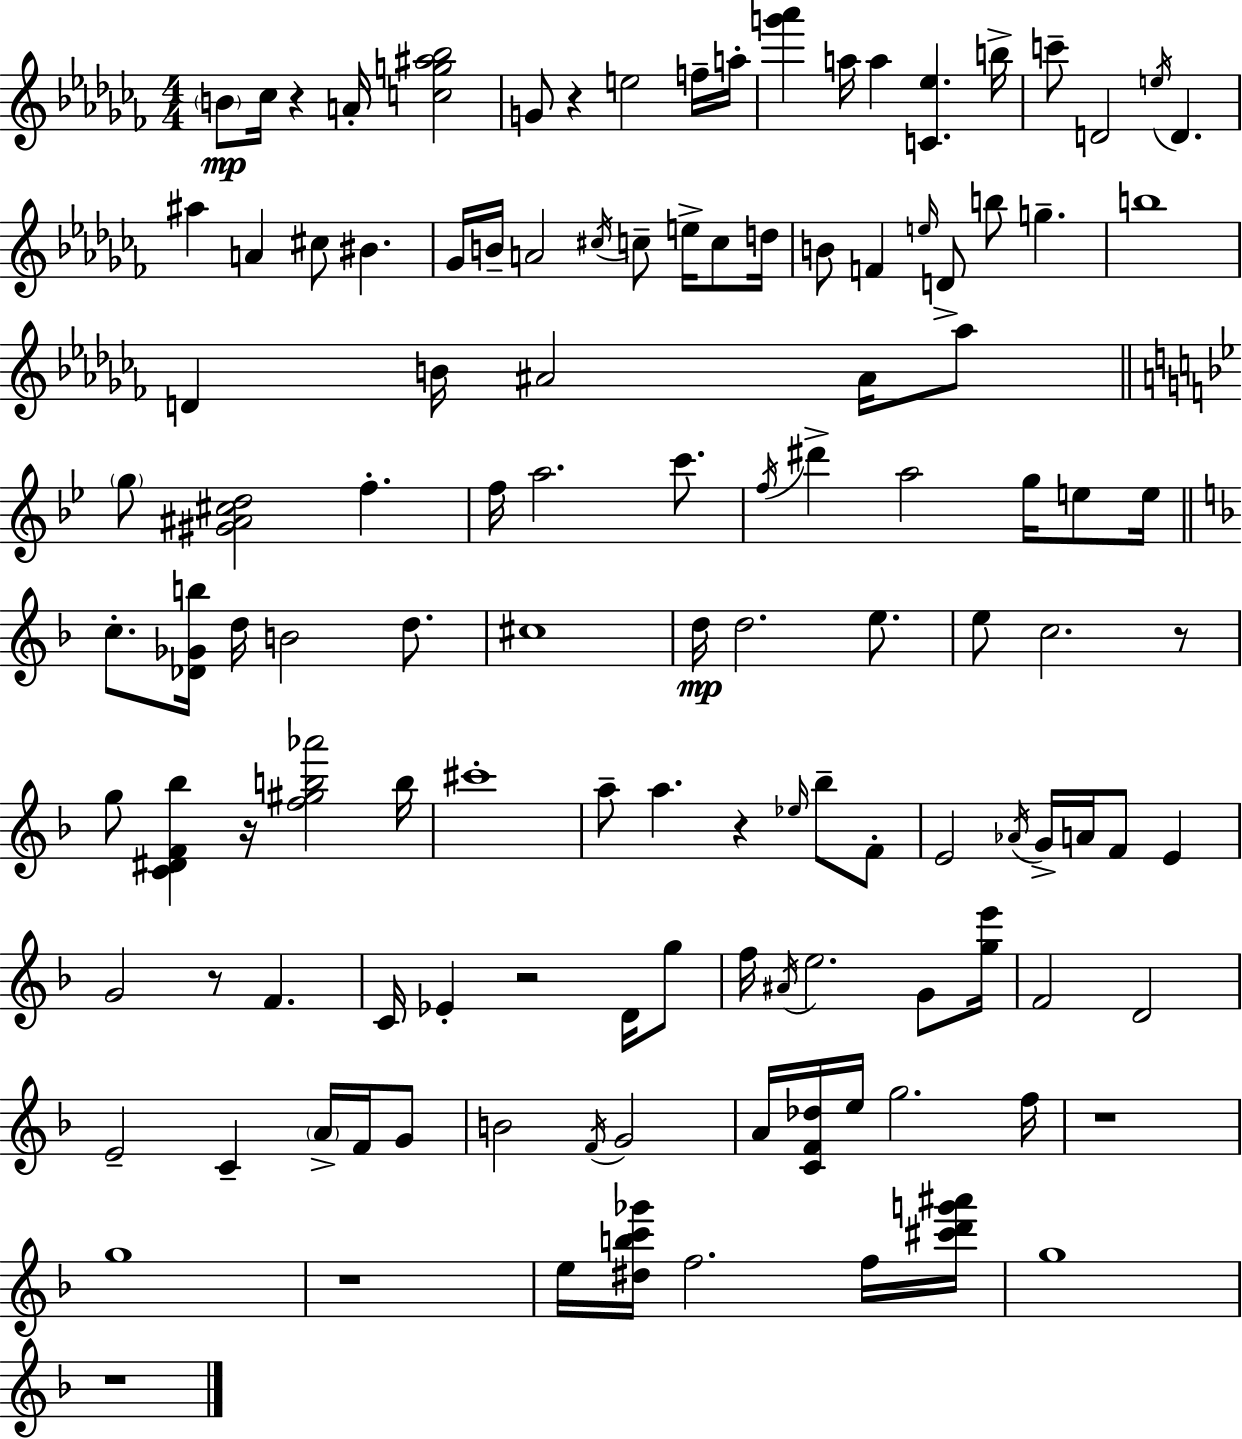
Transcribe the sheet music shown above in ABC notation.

X:1
T:
M:4/4
L:1/8
K:Abm
!mp!=B c/2 z2 .=A/2 [=c=g^a_b]4 | =G z2 =e4 !tenuto!=f/2 .=a/2 | [=g'a']2 =a/2 =a2 [=Ce]3 !accent!=b/2 | !tenuto!=c' =D4 {/=e/2} =D3 |
^a2 =A2 ^c ^B3 | G/2 !tenuto!=B/2 =A4 {/^c/2} !tenuto!=c !accent!=e/2 =c =d/2 | =B =F2 {=e/2} !accent!=D =b !tenuto!=g3 | =b8 |
=D2 =B/2 ^A4 ^A/2 _a ||
K:Bb
g [^G^A^cd]4 .f3 | f/2 a6 c'3/2 | {/f/2} !accent!^d'2 a4 g/2 =e =e/2 ||
K:Dm
.c3/2 [_D_G=b]/2 =d/2 =B4 =d3/2 | ^c8 | !mp!d/2 d6 e3/2 | e c6 z |
g [C^DFb]2 z/2 [f^g=b_a']4 =b/2 | .^c'8 | !tenuto!a a3 z2 {_e/2} !tenuto!b .F | E4 {/_A/2} !accent!G/2 =A/2 F E2 |
G4 z F3 | C/2 ._E2 z4 D/2 g | f/2 {/^A/2} e6 G [ge']/2 | F4 D4 |
!tenuto!E4 !tenuto!C2 !accent!A/2 F/2 G | =B4 {/F/2} G4 | A/2 [CF_d]/2 e/2 g6 f/2 | z8 |
g8 | z8 | e/2 [^d=bc'_g']/2 f6 f/2 [^c'=d'=g'^a']/2 | g8 |
z8 |]